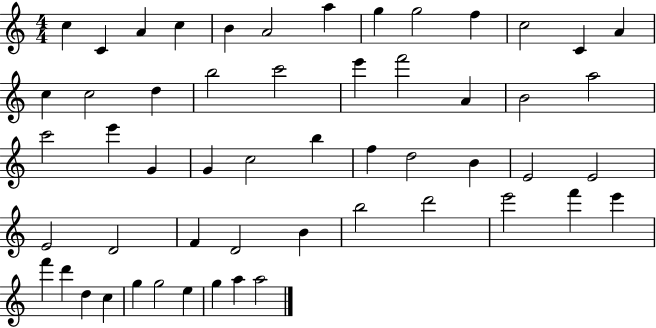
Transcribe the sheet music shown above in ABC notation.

X:1
T:
M:4/4
L:1/8
K:C
c2 C2 A2 c2 | B2 A4 a2 | g2 g4 f2 | c4 C2 A2 |
c2 c4 d2 | b4 c'4 | e'2 f'4 A2 | B4 a4 |
c'4 e'2 G2 | G2 c4 b2 | f2 d4 B2 | E4 E4 |
E4 D4 | F2 D4 B2 | b4 d'4 | e'4 f'2 e'2 |
f'2 d'2 d2 c2 | g2 g4 e2 | g2 a2 a4 |]